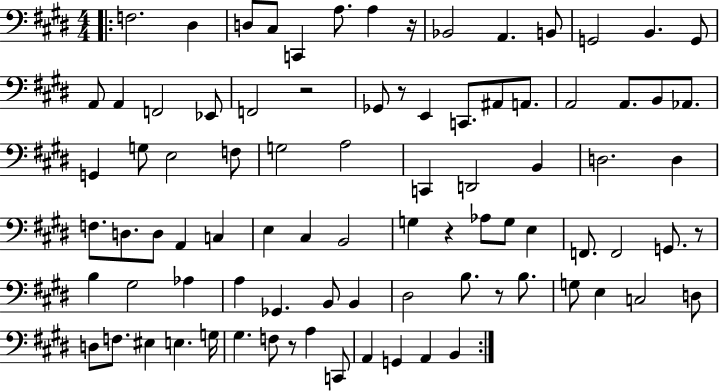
F3/h. D#3/q D3/e C#3/e C2/q A3/e. A3/q R/s Bb2/h A2/q. B2/e G2/h B2/q. G2/e A2/e A2/q F2/h Eb2/e F2/h R/h Gb2/e R/e E2/q C2/e. A#2/e A2/e. A2/h A2/e. B2/e Ab2/e. G2/q G3/e E3/h F3/e G3/h A3/h C2/q D2/h B2/q D3/h. D3/q F3/e. D3/e. D3/e A2/q C3/q E3/q C#3/q B2/h G3/q R/q Ab3/e G3/e E3/q F2/e. F2/h G2/e. R/e B3/q G#3/h Ab3/q A3/q Gb2/q. B2/e B2/q D#3/h B3/e. R/e B3/e. G3/e E3/q C3/h D3/e D3/e F3/e. E#3/q E3/q. G3/s G#3/q. F3/e R/e A3/q C2/e A2/q G2/q A2/q B2/q